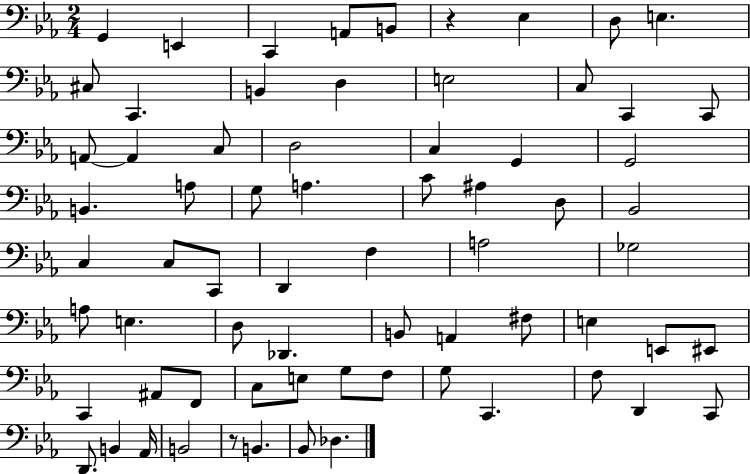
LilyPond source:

{
  \clef bass
  \numericTimeSignature
  \time 2/4
  \key ees \major
  g,4 e,4 | c,4 a,8 b,8 | r4 ees4 | d8 e4. | \break cis8 c,4. | b,4 d4 | e2 | c8 c,4 c,8 | \break a,8~ a,4 c8 | d2 | c4 g,4 | g,2 | \break b,4. a8 | g8 a4. | c'8 ais4 d8 | bes,2 | \break c4 c8 c,8 | d,4 f4 | a2 | ges2 | \break a8 e4. | d8 des,4. | b,8 a,4 fis8 | e4 e,8 eis,8 | \break c,4 ais,8 f,8 | c8 e8 g8 f8 | g8 c,4. | f8 d,4 c,8 | \break d,8. b,4 aes,16 | b,2 | r8 b,4. | bes,8 des4. | \break \bar "|."
}